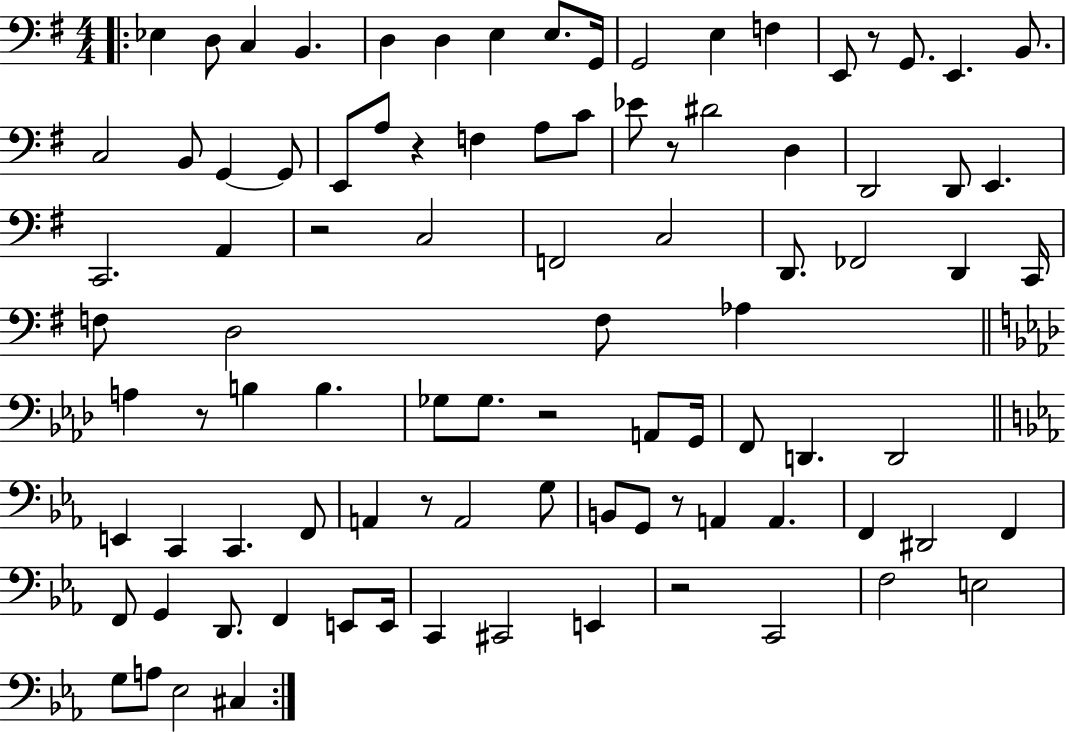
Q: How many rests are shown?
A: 9